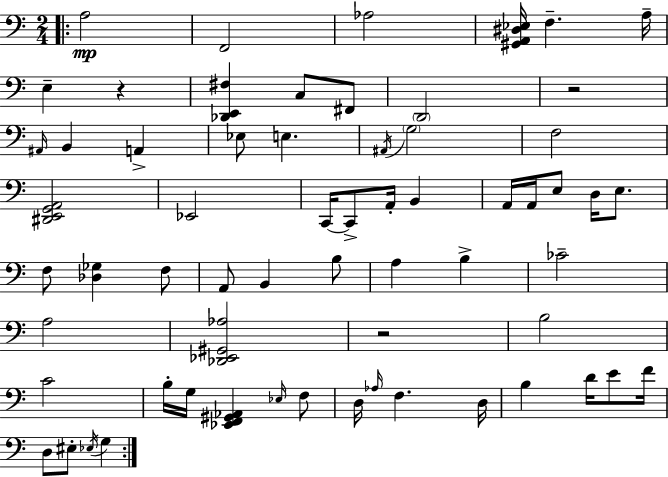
A3/h F2/h Ab3/h [G#2,A2,D#3,Eb3]/s F3/q. A3/s E3/q R/q [Db2,E2,F#3]/q C3/e F#2/e D2/h R/h {A#2/s} B2/q A2/q Eb3/e E3/q. {A#2/s} G3/h F3/h [D#2,E2,G2,A2]/h Eb2/h C2/s C2/e A2/s B2/q A2/s A2/s E3/e D3/s E3/e. F3/e [Db3,Gb3]/q F3/e A2/e B2/q B3/e A3/q B3/q Cb4/h A3/h [Db2,Eb2,G#2,Ab3]/h R/h B3/h C4/h B3/s G3/s [Eb2,F2,G#2,Ab2]/q {Eb3/s} F3/e D3/s {Ab3/s} F3/q. D3/s B3/q D4/s E4/e F4/s D3/e E#3/e {Eb3/s} G3/q